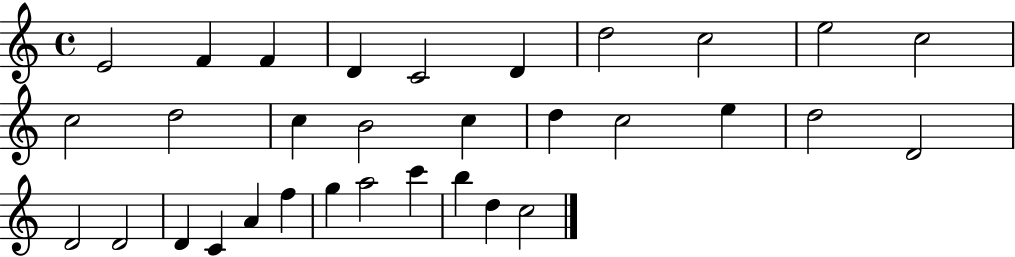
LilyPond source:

{
  \clef treble
  \time 4/4
  \defaultTimeSignature
  \key c \major
  e'2 f'4 f'4 | d'4 c'2 d'4 | d''2 c''2 | e''2 c''2 | \break c''2 d''2 | c''4 b'2 c''4 | d''4 c''2 e''4 | d''2 d'2 | \break d'2 d'2 | d'4 c'4 a'4 f''4 | g''4 a''2 c'''4 | b''4 d''4 c''2 | \break \bar "|."
}